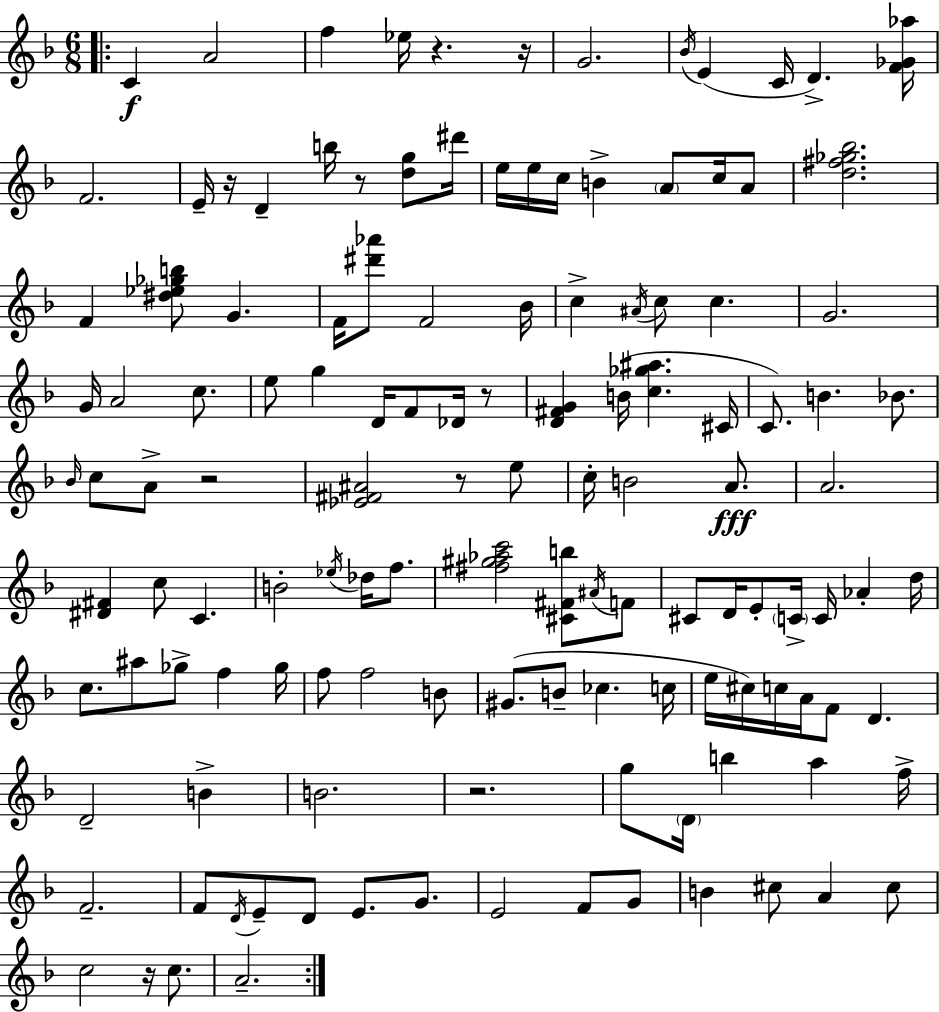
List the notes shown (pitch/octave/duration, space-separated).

C4/q A4/h F5/q Eb5/s R/q. R/s G4/h. {Bb4/s} E4/q C4/s D4/q. [F4,Gb4,Ab5]/s F4/h. E4/s R/s D4/q B5/s R/e [D5,G5]/e D#6/s E5/s E5/s C5/s B4/q A4/e C5/s A4/e [D5,F#5,Gb5,Bb5]/h. F4/q [D#5,Eb5,Gb5,B5]/e G4/q. F4/s [D#6,Ab6]/e F4/h Bb4/s C5/q {A#4/s} C5/e C5/q. G4/h. G4/s A4/h C5/e. E5/e G5/q D4/s F4/e Db4/s R/e [D4,F#4,G4]/q B4/s [C5,Gb5,A#5]/q. C#4/s C4/e. B4/q. Bb4/e. {Bb4/s} C5/e A4/e R/h [Eb4,F#4,A#4]/h R/e E5/e C5/s B4/h A4/e. A4/h. [D#4,F#4]/q C5/e C4/q. B4/h {Eb5/s} Db5/s F5/e. [F#5,G#5,Ab5,C6]/h [C#4,F#4,B5]/e {A#4/s} F4/e C#4/e D4/s E4/e C4/s C4/s Ab4/q D5/s C5/e. A#5/e Gb5/e F5/q Gb5/s F5/e F5/h B4/e G#4/e. B4/e Cb5/q. C5/s E5/s C#5/s C5/s A4/s F4/e D4/q. D4/h B4/q B4/h. R/h. G5/e D4/s B5/q A5/q F5/s F4/h. F4/e {D4/s} E4/e D4/e E4/e. G4/e. E4/h F4/e G4/e B4/q C#5/e A4/q C#5/e C5/h R/s C5/e. A4/h.